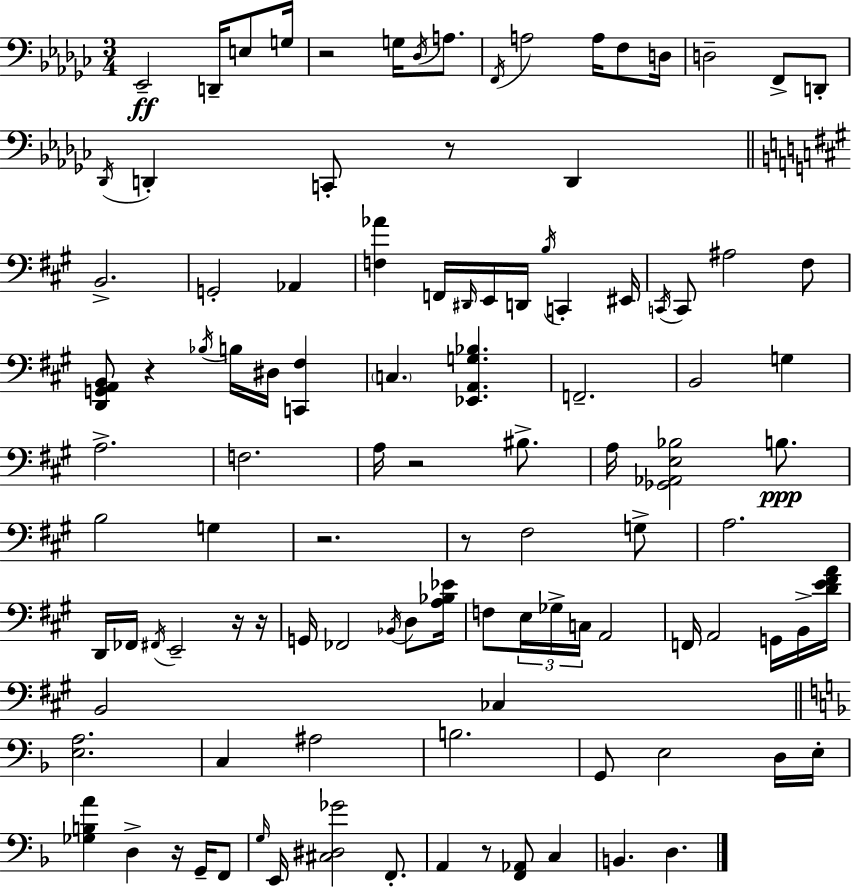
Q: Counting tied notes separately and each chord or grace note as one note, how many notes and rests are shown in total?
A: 108